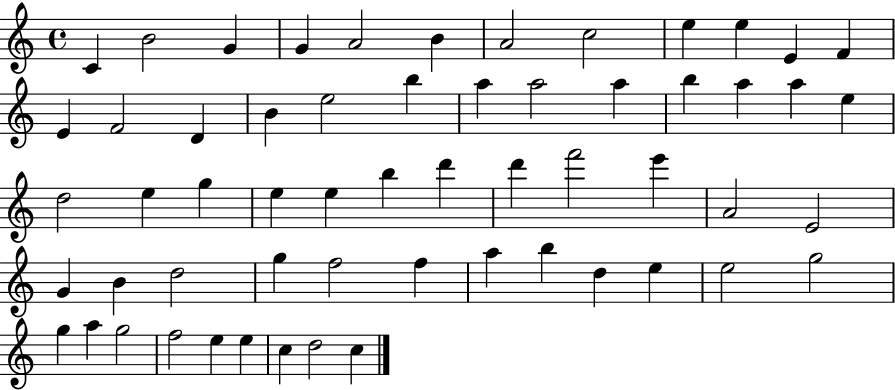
C4/q B4/h G4/q G4/q A4/h B4/q A4/h C5/h E5/q E5/q E4/q F4/q E4/q F4/h D4/q B4/q E5/h B5/q A5/q A5/h A5/q B5/q A5/q A5/q E5/q D5/h E5/q G5/q E5/q E5/q B5/q D6/q D6/q F6/h E6/q A4/h E4/h G4/q B4/q D5/h G5/q F5/h F5/q A5/q B5/q D5/q E5/q E5/h G5/h G5/q A5/q G5/h F5/h E5/q E5/q C5/q D5/h C5/q